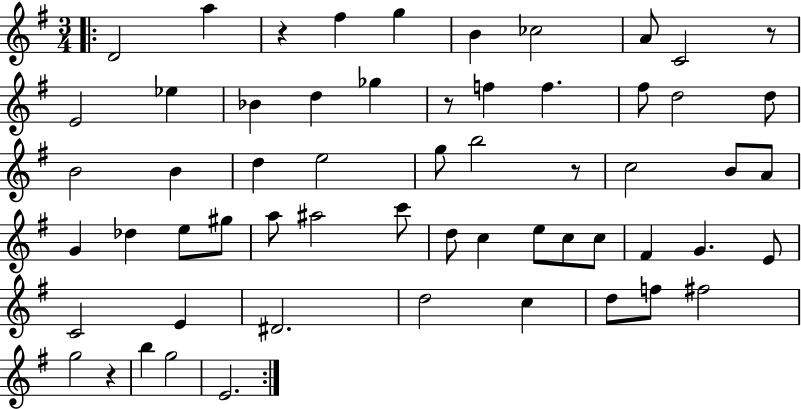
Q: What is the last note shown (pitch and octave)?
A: E4